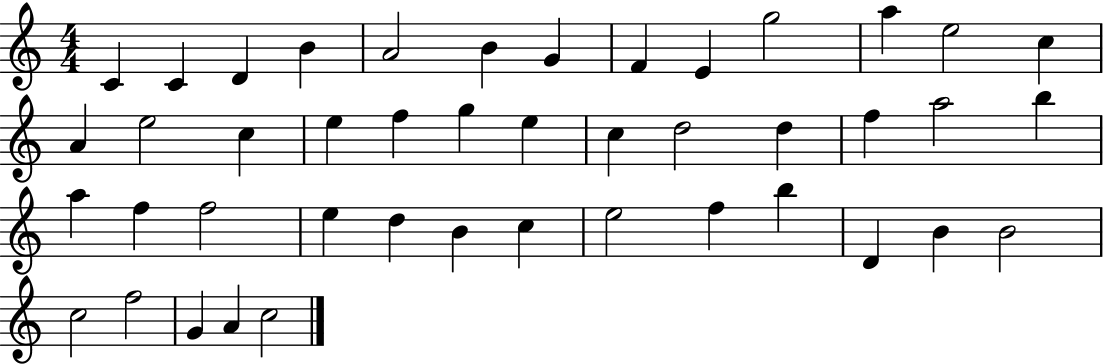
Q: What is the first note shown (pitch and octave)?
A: C4